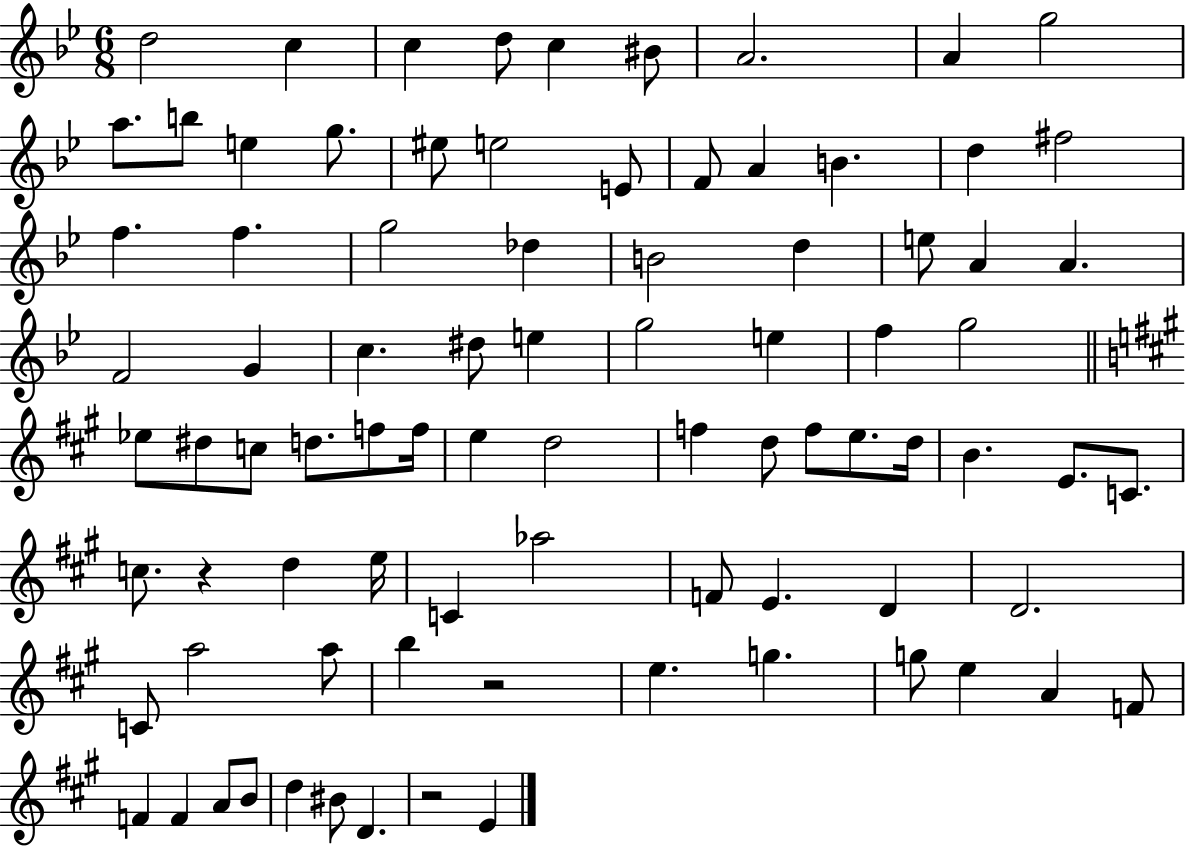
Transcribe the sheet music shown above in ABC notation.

X:1
T:
M:6/8
L:1/8
K:Bb
d4 c2 | c2 d c2 ^B | A6 | A2 g4 |
a3/2 =b =e2 g3/2 | ^e =e4 =E | F A2 =B3 | d2 ^f4 |
f3 f3 | g4 _d2 | =B4 d2 | =e A2 A3 |
F4 G2 | c3 ^d =e2 | g4 =e2 | f2 g4 ||
K:A
_e ^d =c =d3/2 =f =f/2 | e2 d4 | =f2 d =f e3/2 d/2 | B3 E3/2 =C3/2 |
=c3/2 z2 d2 e/2 | =C2 _a4 | =F E3 D2 | D6 |
=C a4 a | b2 z4 | e3 =g3 | =g e2 A2 =F |
=F2 =F2 A B | d2 ^B D3 | z4 E2 |]